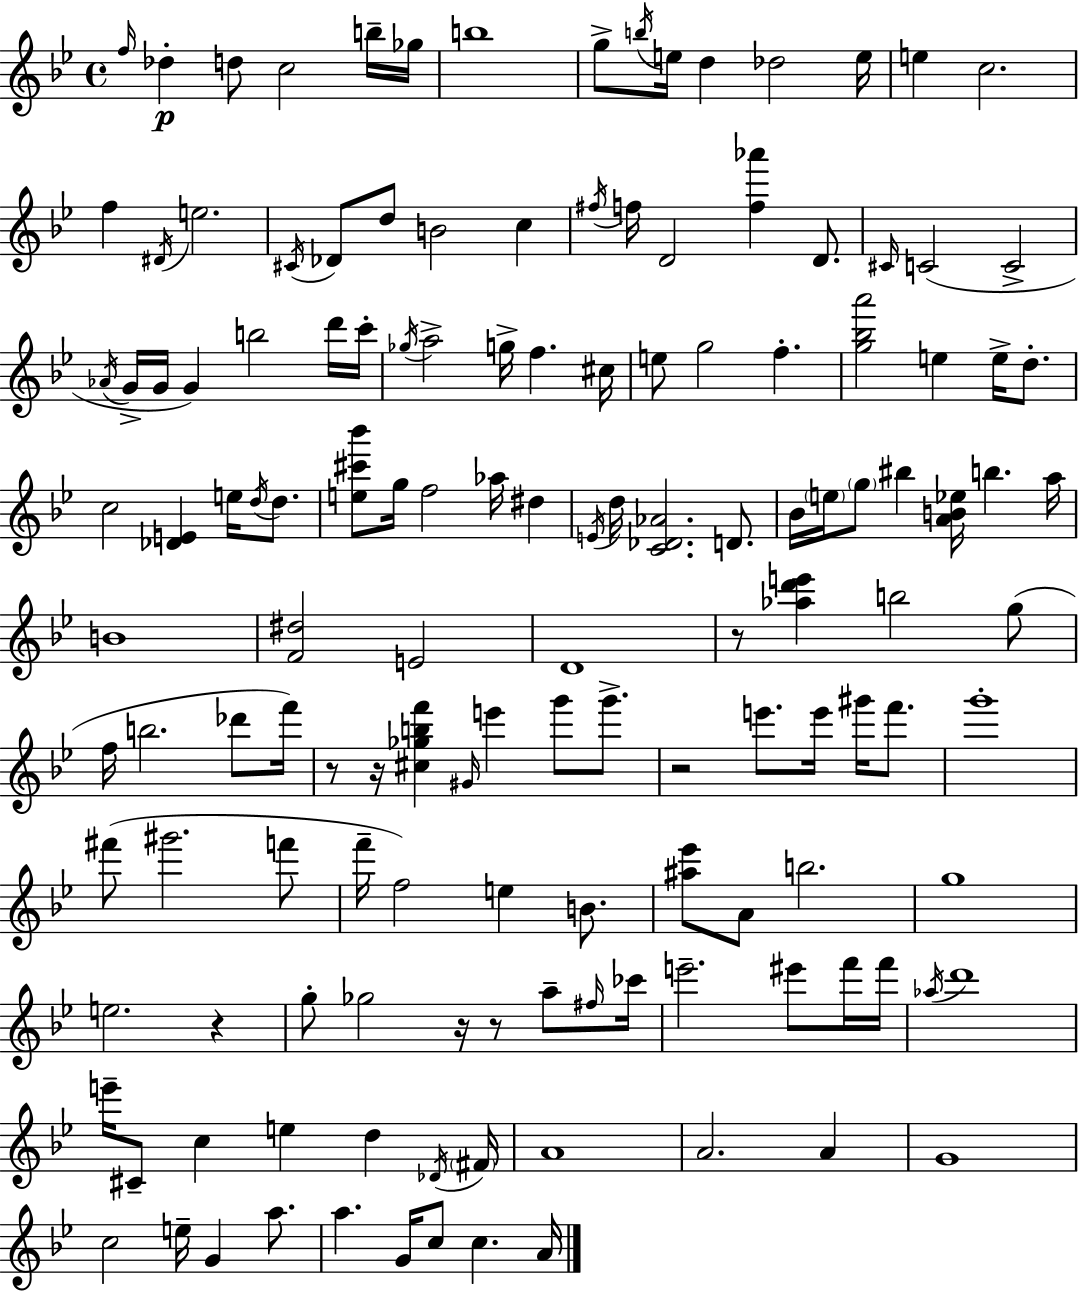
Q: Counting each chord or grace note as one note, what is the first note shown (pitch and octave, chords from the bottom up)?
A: F5